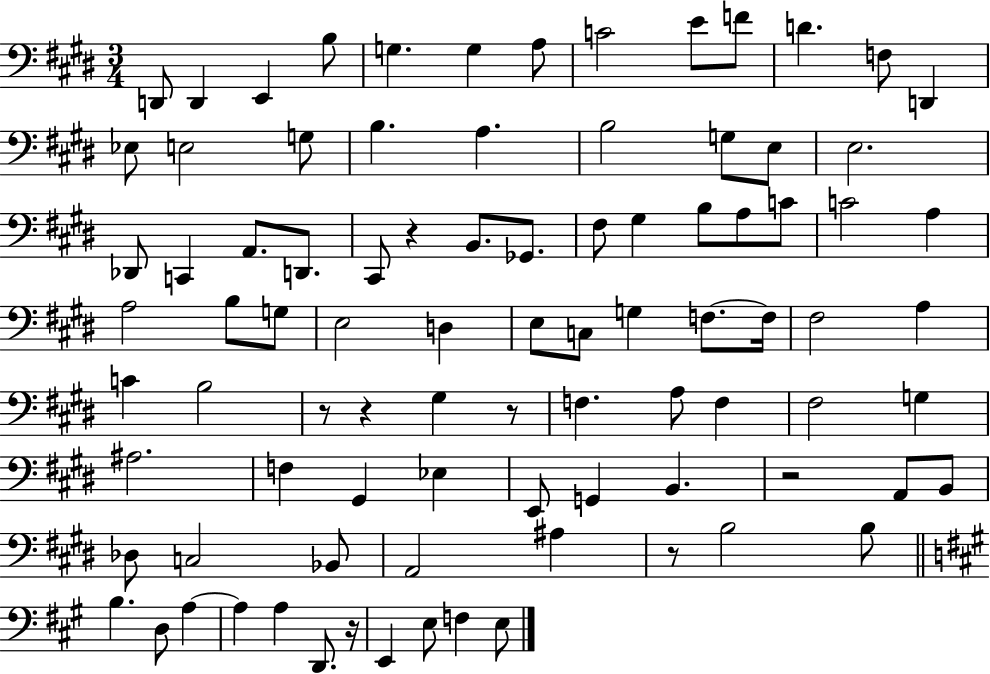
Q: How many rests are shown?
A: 7